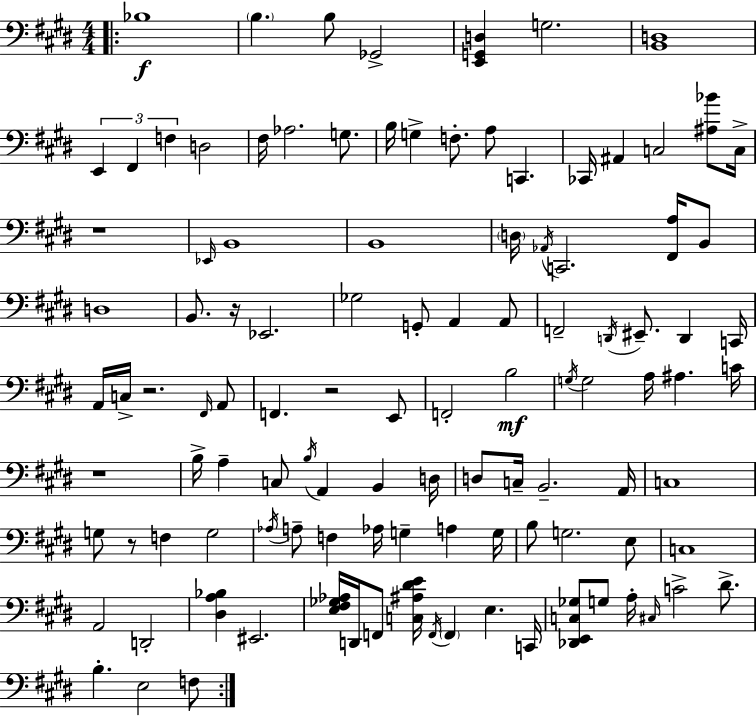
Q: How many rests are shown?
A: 6